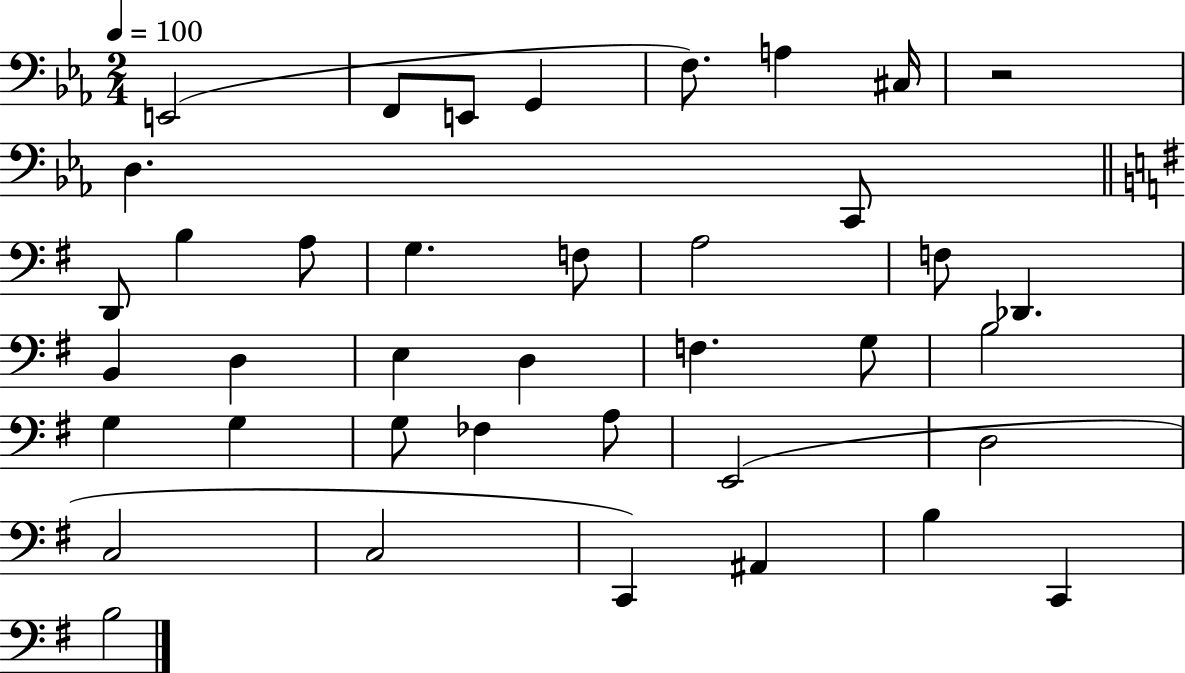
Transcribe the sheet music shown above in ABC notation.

X:1
T:
M:2/4
L:1/8
Q:1/4=100
K:Eb clef=bass
(=E,,4 | F,, =E,, G,,2 | F,3/2) =A,2 ^C,/2 | z4 |
D,3 C,, ||
K:Em clef=bass
D,, B,2 A, | G,3 =F, | A,4 | =F, _D,,3 |
B,,2 D,2 | E,2 D,2 | =F,3 G, | B,4 |
G,2 G,2 | G, _F,2 A, | (E,,4 | D,4 |
C,4 | C,4 | C,,2) ^A,,2 | B,2 C,,2 |
B,4 |]